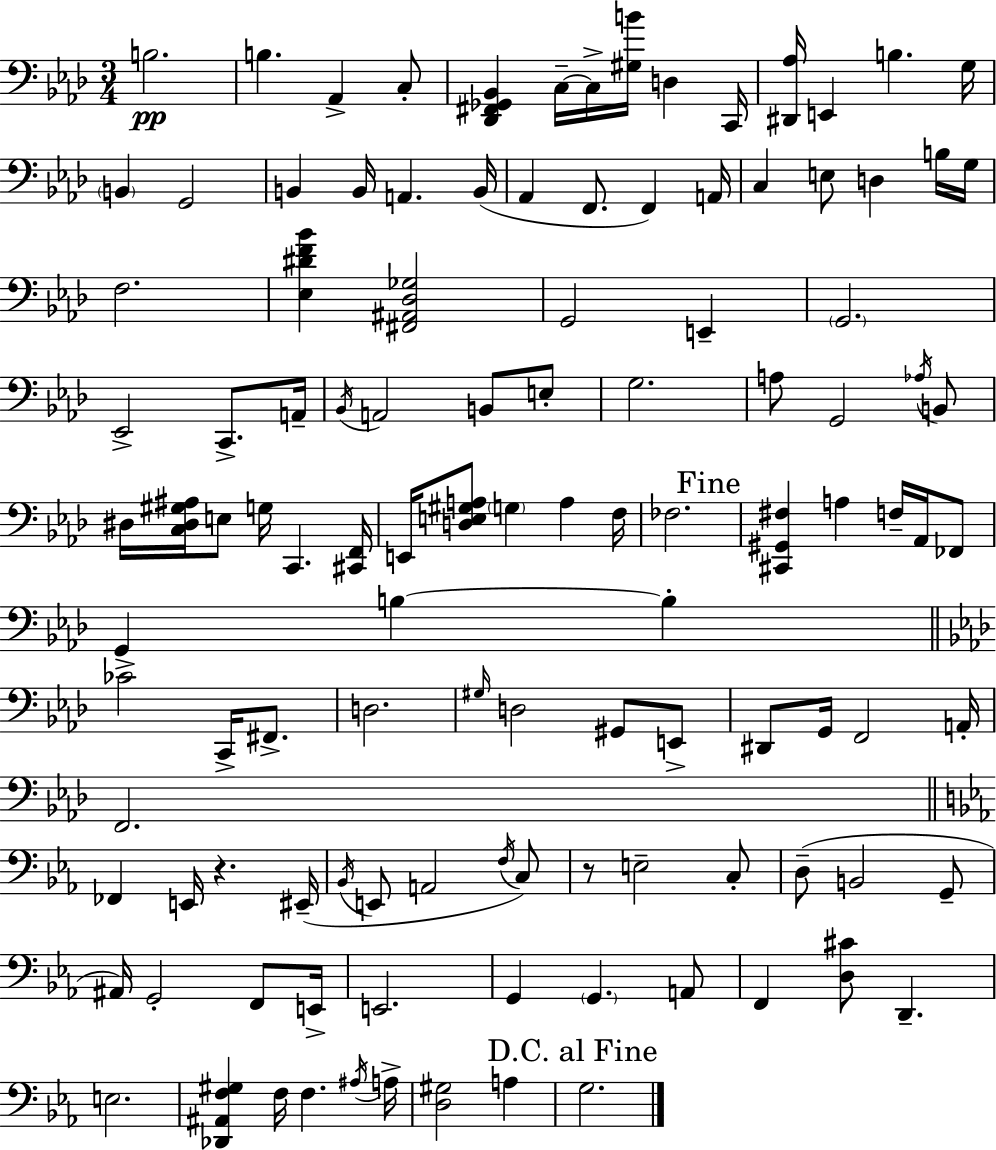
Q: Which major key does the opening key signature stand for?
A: Ab major